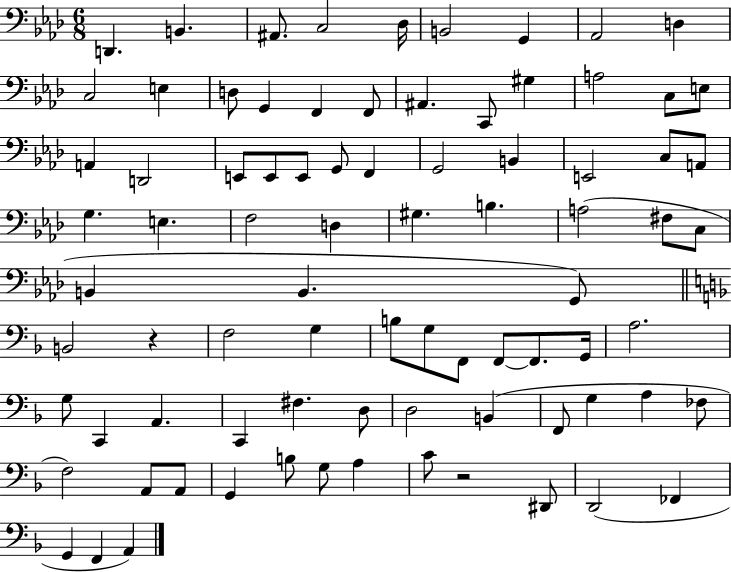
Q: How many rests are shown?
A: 2